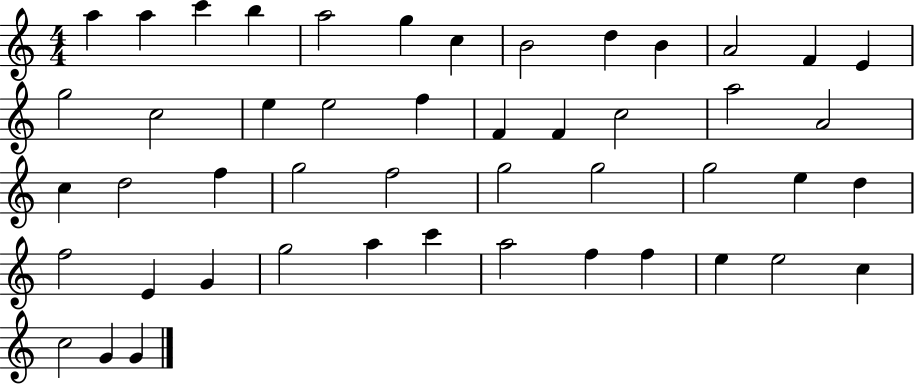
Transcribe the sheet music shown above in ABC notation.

X:1
T:
M:4/4
L:1/8
K:C
a2 a2 c'2 b2 | a4 g2 c2 | B4 d2 B2 | A4 F2 E2 |
g4 c4 | e2 e4 f2 | F2 F2 c4 | a4 A4 |
c2 d4 f2 | g4 f4 | g4 g4 | g4 e2 d2 |
f4 E2 G2 | g4 a2 c'2 | a4 f2 f2 | e2 e4 c2 |
c4 G2 G2 |]